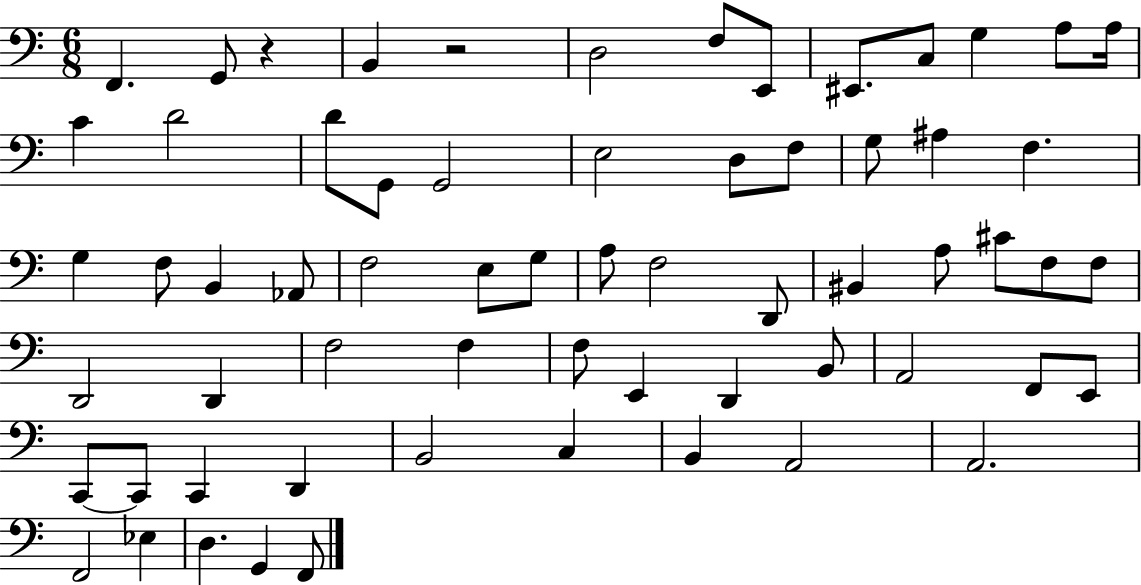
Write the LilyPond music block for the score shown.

{
  \clef bass
  \numericTimeSignature
  \time 6/8
  \key c \major
  f,4. g,8 r4 | b,4 r2 | d2 f8 e,8 | eis,8. c8 g4 a8 a16 | \break c'4 d'2 | d'8 g,8 g,2 | e2 d8 f8 | g8 ais4 f4. | \break g4 f8 b,4 aes,8 | f2 e8 g8 | a8 f2 d,8 | bis,4 a8 cis'8 f8 f8 | \break d,2 d,4 | f2 f4 | f8 e,4 d,4 b,8 | a,2 f,8 e,8 | \break c,8~ c,8 c,4 d,4 | b,2 c4 | b,4 a,2 | a,2. | \break f,2 ees4 | d4. g,4 f,8 | \bar "|."
}